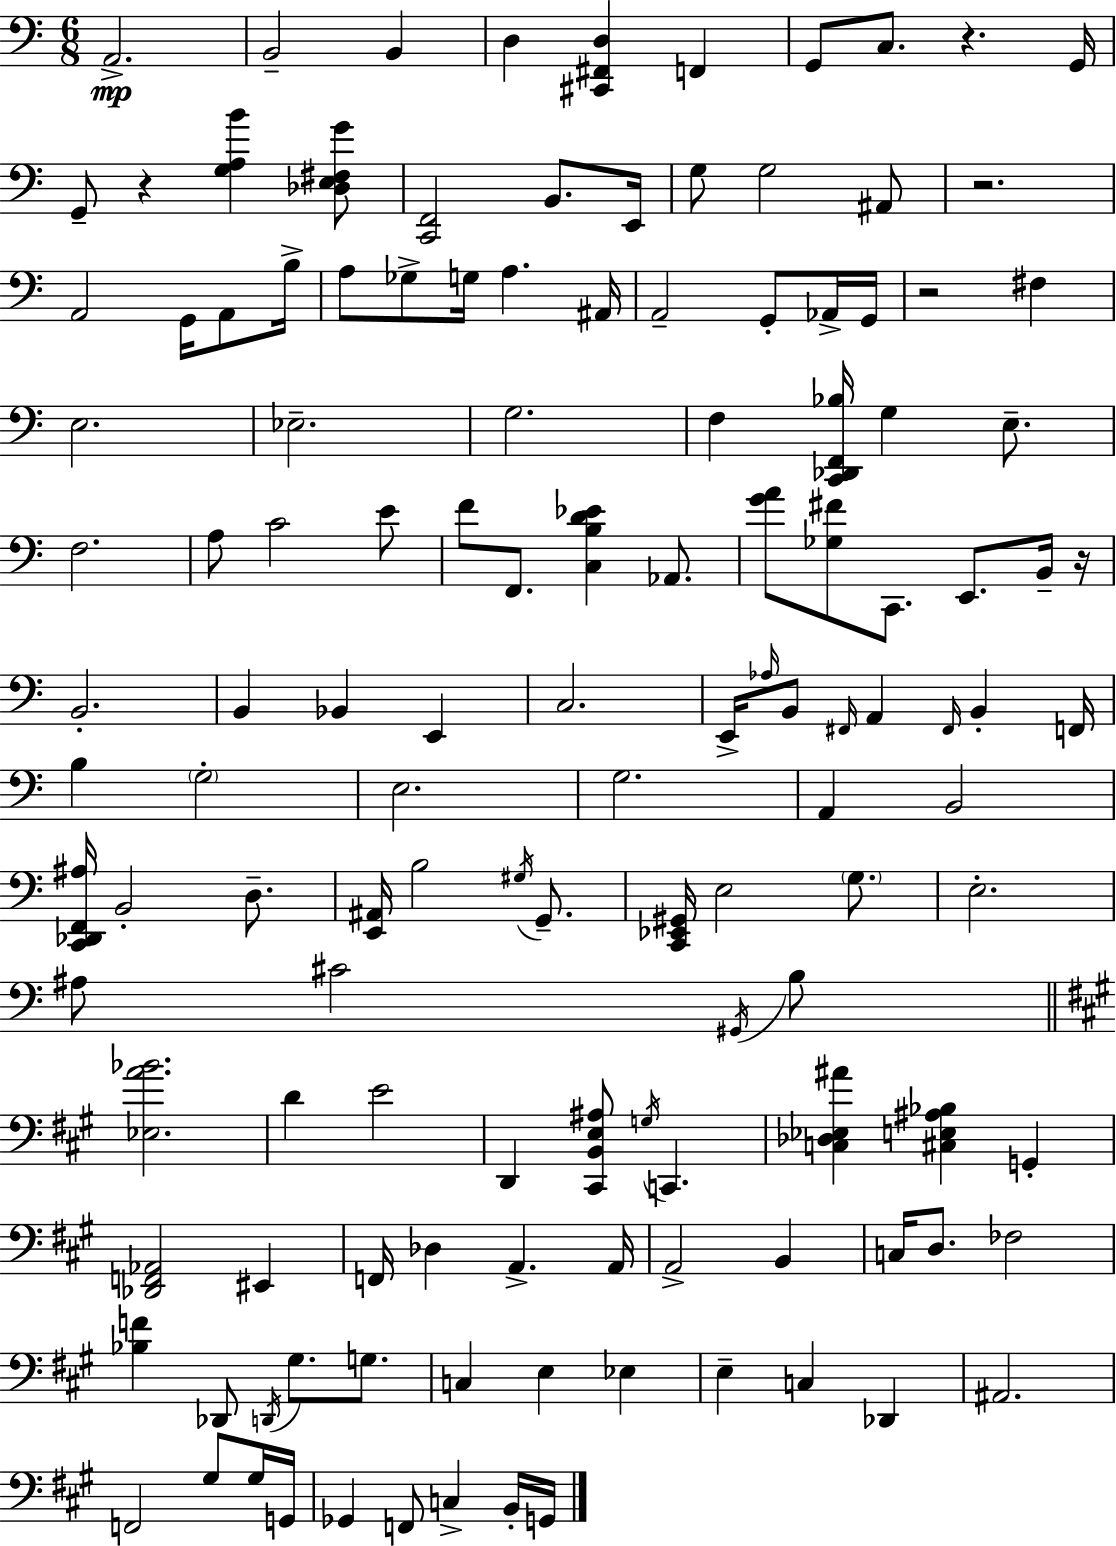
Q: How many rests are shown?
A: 5